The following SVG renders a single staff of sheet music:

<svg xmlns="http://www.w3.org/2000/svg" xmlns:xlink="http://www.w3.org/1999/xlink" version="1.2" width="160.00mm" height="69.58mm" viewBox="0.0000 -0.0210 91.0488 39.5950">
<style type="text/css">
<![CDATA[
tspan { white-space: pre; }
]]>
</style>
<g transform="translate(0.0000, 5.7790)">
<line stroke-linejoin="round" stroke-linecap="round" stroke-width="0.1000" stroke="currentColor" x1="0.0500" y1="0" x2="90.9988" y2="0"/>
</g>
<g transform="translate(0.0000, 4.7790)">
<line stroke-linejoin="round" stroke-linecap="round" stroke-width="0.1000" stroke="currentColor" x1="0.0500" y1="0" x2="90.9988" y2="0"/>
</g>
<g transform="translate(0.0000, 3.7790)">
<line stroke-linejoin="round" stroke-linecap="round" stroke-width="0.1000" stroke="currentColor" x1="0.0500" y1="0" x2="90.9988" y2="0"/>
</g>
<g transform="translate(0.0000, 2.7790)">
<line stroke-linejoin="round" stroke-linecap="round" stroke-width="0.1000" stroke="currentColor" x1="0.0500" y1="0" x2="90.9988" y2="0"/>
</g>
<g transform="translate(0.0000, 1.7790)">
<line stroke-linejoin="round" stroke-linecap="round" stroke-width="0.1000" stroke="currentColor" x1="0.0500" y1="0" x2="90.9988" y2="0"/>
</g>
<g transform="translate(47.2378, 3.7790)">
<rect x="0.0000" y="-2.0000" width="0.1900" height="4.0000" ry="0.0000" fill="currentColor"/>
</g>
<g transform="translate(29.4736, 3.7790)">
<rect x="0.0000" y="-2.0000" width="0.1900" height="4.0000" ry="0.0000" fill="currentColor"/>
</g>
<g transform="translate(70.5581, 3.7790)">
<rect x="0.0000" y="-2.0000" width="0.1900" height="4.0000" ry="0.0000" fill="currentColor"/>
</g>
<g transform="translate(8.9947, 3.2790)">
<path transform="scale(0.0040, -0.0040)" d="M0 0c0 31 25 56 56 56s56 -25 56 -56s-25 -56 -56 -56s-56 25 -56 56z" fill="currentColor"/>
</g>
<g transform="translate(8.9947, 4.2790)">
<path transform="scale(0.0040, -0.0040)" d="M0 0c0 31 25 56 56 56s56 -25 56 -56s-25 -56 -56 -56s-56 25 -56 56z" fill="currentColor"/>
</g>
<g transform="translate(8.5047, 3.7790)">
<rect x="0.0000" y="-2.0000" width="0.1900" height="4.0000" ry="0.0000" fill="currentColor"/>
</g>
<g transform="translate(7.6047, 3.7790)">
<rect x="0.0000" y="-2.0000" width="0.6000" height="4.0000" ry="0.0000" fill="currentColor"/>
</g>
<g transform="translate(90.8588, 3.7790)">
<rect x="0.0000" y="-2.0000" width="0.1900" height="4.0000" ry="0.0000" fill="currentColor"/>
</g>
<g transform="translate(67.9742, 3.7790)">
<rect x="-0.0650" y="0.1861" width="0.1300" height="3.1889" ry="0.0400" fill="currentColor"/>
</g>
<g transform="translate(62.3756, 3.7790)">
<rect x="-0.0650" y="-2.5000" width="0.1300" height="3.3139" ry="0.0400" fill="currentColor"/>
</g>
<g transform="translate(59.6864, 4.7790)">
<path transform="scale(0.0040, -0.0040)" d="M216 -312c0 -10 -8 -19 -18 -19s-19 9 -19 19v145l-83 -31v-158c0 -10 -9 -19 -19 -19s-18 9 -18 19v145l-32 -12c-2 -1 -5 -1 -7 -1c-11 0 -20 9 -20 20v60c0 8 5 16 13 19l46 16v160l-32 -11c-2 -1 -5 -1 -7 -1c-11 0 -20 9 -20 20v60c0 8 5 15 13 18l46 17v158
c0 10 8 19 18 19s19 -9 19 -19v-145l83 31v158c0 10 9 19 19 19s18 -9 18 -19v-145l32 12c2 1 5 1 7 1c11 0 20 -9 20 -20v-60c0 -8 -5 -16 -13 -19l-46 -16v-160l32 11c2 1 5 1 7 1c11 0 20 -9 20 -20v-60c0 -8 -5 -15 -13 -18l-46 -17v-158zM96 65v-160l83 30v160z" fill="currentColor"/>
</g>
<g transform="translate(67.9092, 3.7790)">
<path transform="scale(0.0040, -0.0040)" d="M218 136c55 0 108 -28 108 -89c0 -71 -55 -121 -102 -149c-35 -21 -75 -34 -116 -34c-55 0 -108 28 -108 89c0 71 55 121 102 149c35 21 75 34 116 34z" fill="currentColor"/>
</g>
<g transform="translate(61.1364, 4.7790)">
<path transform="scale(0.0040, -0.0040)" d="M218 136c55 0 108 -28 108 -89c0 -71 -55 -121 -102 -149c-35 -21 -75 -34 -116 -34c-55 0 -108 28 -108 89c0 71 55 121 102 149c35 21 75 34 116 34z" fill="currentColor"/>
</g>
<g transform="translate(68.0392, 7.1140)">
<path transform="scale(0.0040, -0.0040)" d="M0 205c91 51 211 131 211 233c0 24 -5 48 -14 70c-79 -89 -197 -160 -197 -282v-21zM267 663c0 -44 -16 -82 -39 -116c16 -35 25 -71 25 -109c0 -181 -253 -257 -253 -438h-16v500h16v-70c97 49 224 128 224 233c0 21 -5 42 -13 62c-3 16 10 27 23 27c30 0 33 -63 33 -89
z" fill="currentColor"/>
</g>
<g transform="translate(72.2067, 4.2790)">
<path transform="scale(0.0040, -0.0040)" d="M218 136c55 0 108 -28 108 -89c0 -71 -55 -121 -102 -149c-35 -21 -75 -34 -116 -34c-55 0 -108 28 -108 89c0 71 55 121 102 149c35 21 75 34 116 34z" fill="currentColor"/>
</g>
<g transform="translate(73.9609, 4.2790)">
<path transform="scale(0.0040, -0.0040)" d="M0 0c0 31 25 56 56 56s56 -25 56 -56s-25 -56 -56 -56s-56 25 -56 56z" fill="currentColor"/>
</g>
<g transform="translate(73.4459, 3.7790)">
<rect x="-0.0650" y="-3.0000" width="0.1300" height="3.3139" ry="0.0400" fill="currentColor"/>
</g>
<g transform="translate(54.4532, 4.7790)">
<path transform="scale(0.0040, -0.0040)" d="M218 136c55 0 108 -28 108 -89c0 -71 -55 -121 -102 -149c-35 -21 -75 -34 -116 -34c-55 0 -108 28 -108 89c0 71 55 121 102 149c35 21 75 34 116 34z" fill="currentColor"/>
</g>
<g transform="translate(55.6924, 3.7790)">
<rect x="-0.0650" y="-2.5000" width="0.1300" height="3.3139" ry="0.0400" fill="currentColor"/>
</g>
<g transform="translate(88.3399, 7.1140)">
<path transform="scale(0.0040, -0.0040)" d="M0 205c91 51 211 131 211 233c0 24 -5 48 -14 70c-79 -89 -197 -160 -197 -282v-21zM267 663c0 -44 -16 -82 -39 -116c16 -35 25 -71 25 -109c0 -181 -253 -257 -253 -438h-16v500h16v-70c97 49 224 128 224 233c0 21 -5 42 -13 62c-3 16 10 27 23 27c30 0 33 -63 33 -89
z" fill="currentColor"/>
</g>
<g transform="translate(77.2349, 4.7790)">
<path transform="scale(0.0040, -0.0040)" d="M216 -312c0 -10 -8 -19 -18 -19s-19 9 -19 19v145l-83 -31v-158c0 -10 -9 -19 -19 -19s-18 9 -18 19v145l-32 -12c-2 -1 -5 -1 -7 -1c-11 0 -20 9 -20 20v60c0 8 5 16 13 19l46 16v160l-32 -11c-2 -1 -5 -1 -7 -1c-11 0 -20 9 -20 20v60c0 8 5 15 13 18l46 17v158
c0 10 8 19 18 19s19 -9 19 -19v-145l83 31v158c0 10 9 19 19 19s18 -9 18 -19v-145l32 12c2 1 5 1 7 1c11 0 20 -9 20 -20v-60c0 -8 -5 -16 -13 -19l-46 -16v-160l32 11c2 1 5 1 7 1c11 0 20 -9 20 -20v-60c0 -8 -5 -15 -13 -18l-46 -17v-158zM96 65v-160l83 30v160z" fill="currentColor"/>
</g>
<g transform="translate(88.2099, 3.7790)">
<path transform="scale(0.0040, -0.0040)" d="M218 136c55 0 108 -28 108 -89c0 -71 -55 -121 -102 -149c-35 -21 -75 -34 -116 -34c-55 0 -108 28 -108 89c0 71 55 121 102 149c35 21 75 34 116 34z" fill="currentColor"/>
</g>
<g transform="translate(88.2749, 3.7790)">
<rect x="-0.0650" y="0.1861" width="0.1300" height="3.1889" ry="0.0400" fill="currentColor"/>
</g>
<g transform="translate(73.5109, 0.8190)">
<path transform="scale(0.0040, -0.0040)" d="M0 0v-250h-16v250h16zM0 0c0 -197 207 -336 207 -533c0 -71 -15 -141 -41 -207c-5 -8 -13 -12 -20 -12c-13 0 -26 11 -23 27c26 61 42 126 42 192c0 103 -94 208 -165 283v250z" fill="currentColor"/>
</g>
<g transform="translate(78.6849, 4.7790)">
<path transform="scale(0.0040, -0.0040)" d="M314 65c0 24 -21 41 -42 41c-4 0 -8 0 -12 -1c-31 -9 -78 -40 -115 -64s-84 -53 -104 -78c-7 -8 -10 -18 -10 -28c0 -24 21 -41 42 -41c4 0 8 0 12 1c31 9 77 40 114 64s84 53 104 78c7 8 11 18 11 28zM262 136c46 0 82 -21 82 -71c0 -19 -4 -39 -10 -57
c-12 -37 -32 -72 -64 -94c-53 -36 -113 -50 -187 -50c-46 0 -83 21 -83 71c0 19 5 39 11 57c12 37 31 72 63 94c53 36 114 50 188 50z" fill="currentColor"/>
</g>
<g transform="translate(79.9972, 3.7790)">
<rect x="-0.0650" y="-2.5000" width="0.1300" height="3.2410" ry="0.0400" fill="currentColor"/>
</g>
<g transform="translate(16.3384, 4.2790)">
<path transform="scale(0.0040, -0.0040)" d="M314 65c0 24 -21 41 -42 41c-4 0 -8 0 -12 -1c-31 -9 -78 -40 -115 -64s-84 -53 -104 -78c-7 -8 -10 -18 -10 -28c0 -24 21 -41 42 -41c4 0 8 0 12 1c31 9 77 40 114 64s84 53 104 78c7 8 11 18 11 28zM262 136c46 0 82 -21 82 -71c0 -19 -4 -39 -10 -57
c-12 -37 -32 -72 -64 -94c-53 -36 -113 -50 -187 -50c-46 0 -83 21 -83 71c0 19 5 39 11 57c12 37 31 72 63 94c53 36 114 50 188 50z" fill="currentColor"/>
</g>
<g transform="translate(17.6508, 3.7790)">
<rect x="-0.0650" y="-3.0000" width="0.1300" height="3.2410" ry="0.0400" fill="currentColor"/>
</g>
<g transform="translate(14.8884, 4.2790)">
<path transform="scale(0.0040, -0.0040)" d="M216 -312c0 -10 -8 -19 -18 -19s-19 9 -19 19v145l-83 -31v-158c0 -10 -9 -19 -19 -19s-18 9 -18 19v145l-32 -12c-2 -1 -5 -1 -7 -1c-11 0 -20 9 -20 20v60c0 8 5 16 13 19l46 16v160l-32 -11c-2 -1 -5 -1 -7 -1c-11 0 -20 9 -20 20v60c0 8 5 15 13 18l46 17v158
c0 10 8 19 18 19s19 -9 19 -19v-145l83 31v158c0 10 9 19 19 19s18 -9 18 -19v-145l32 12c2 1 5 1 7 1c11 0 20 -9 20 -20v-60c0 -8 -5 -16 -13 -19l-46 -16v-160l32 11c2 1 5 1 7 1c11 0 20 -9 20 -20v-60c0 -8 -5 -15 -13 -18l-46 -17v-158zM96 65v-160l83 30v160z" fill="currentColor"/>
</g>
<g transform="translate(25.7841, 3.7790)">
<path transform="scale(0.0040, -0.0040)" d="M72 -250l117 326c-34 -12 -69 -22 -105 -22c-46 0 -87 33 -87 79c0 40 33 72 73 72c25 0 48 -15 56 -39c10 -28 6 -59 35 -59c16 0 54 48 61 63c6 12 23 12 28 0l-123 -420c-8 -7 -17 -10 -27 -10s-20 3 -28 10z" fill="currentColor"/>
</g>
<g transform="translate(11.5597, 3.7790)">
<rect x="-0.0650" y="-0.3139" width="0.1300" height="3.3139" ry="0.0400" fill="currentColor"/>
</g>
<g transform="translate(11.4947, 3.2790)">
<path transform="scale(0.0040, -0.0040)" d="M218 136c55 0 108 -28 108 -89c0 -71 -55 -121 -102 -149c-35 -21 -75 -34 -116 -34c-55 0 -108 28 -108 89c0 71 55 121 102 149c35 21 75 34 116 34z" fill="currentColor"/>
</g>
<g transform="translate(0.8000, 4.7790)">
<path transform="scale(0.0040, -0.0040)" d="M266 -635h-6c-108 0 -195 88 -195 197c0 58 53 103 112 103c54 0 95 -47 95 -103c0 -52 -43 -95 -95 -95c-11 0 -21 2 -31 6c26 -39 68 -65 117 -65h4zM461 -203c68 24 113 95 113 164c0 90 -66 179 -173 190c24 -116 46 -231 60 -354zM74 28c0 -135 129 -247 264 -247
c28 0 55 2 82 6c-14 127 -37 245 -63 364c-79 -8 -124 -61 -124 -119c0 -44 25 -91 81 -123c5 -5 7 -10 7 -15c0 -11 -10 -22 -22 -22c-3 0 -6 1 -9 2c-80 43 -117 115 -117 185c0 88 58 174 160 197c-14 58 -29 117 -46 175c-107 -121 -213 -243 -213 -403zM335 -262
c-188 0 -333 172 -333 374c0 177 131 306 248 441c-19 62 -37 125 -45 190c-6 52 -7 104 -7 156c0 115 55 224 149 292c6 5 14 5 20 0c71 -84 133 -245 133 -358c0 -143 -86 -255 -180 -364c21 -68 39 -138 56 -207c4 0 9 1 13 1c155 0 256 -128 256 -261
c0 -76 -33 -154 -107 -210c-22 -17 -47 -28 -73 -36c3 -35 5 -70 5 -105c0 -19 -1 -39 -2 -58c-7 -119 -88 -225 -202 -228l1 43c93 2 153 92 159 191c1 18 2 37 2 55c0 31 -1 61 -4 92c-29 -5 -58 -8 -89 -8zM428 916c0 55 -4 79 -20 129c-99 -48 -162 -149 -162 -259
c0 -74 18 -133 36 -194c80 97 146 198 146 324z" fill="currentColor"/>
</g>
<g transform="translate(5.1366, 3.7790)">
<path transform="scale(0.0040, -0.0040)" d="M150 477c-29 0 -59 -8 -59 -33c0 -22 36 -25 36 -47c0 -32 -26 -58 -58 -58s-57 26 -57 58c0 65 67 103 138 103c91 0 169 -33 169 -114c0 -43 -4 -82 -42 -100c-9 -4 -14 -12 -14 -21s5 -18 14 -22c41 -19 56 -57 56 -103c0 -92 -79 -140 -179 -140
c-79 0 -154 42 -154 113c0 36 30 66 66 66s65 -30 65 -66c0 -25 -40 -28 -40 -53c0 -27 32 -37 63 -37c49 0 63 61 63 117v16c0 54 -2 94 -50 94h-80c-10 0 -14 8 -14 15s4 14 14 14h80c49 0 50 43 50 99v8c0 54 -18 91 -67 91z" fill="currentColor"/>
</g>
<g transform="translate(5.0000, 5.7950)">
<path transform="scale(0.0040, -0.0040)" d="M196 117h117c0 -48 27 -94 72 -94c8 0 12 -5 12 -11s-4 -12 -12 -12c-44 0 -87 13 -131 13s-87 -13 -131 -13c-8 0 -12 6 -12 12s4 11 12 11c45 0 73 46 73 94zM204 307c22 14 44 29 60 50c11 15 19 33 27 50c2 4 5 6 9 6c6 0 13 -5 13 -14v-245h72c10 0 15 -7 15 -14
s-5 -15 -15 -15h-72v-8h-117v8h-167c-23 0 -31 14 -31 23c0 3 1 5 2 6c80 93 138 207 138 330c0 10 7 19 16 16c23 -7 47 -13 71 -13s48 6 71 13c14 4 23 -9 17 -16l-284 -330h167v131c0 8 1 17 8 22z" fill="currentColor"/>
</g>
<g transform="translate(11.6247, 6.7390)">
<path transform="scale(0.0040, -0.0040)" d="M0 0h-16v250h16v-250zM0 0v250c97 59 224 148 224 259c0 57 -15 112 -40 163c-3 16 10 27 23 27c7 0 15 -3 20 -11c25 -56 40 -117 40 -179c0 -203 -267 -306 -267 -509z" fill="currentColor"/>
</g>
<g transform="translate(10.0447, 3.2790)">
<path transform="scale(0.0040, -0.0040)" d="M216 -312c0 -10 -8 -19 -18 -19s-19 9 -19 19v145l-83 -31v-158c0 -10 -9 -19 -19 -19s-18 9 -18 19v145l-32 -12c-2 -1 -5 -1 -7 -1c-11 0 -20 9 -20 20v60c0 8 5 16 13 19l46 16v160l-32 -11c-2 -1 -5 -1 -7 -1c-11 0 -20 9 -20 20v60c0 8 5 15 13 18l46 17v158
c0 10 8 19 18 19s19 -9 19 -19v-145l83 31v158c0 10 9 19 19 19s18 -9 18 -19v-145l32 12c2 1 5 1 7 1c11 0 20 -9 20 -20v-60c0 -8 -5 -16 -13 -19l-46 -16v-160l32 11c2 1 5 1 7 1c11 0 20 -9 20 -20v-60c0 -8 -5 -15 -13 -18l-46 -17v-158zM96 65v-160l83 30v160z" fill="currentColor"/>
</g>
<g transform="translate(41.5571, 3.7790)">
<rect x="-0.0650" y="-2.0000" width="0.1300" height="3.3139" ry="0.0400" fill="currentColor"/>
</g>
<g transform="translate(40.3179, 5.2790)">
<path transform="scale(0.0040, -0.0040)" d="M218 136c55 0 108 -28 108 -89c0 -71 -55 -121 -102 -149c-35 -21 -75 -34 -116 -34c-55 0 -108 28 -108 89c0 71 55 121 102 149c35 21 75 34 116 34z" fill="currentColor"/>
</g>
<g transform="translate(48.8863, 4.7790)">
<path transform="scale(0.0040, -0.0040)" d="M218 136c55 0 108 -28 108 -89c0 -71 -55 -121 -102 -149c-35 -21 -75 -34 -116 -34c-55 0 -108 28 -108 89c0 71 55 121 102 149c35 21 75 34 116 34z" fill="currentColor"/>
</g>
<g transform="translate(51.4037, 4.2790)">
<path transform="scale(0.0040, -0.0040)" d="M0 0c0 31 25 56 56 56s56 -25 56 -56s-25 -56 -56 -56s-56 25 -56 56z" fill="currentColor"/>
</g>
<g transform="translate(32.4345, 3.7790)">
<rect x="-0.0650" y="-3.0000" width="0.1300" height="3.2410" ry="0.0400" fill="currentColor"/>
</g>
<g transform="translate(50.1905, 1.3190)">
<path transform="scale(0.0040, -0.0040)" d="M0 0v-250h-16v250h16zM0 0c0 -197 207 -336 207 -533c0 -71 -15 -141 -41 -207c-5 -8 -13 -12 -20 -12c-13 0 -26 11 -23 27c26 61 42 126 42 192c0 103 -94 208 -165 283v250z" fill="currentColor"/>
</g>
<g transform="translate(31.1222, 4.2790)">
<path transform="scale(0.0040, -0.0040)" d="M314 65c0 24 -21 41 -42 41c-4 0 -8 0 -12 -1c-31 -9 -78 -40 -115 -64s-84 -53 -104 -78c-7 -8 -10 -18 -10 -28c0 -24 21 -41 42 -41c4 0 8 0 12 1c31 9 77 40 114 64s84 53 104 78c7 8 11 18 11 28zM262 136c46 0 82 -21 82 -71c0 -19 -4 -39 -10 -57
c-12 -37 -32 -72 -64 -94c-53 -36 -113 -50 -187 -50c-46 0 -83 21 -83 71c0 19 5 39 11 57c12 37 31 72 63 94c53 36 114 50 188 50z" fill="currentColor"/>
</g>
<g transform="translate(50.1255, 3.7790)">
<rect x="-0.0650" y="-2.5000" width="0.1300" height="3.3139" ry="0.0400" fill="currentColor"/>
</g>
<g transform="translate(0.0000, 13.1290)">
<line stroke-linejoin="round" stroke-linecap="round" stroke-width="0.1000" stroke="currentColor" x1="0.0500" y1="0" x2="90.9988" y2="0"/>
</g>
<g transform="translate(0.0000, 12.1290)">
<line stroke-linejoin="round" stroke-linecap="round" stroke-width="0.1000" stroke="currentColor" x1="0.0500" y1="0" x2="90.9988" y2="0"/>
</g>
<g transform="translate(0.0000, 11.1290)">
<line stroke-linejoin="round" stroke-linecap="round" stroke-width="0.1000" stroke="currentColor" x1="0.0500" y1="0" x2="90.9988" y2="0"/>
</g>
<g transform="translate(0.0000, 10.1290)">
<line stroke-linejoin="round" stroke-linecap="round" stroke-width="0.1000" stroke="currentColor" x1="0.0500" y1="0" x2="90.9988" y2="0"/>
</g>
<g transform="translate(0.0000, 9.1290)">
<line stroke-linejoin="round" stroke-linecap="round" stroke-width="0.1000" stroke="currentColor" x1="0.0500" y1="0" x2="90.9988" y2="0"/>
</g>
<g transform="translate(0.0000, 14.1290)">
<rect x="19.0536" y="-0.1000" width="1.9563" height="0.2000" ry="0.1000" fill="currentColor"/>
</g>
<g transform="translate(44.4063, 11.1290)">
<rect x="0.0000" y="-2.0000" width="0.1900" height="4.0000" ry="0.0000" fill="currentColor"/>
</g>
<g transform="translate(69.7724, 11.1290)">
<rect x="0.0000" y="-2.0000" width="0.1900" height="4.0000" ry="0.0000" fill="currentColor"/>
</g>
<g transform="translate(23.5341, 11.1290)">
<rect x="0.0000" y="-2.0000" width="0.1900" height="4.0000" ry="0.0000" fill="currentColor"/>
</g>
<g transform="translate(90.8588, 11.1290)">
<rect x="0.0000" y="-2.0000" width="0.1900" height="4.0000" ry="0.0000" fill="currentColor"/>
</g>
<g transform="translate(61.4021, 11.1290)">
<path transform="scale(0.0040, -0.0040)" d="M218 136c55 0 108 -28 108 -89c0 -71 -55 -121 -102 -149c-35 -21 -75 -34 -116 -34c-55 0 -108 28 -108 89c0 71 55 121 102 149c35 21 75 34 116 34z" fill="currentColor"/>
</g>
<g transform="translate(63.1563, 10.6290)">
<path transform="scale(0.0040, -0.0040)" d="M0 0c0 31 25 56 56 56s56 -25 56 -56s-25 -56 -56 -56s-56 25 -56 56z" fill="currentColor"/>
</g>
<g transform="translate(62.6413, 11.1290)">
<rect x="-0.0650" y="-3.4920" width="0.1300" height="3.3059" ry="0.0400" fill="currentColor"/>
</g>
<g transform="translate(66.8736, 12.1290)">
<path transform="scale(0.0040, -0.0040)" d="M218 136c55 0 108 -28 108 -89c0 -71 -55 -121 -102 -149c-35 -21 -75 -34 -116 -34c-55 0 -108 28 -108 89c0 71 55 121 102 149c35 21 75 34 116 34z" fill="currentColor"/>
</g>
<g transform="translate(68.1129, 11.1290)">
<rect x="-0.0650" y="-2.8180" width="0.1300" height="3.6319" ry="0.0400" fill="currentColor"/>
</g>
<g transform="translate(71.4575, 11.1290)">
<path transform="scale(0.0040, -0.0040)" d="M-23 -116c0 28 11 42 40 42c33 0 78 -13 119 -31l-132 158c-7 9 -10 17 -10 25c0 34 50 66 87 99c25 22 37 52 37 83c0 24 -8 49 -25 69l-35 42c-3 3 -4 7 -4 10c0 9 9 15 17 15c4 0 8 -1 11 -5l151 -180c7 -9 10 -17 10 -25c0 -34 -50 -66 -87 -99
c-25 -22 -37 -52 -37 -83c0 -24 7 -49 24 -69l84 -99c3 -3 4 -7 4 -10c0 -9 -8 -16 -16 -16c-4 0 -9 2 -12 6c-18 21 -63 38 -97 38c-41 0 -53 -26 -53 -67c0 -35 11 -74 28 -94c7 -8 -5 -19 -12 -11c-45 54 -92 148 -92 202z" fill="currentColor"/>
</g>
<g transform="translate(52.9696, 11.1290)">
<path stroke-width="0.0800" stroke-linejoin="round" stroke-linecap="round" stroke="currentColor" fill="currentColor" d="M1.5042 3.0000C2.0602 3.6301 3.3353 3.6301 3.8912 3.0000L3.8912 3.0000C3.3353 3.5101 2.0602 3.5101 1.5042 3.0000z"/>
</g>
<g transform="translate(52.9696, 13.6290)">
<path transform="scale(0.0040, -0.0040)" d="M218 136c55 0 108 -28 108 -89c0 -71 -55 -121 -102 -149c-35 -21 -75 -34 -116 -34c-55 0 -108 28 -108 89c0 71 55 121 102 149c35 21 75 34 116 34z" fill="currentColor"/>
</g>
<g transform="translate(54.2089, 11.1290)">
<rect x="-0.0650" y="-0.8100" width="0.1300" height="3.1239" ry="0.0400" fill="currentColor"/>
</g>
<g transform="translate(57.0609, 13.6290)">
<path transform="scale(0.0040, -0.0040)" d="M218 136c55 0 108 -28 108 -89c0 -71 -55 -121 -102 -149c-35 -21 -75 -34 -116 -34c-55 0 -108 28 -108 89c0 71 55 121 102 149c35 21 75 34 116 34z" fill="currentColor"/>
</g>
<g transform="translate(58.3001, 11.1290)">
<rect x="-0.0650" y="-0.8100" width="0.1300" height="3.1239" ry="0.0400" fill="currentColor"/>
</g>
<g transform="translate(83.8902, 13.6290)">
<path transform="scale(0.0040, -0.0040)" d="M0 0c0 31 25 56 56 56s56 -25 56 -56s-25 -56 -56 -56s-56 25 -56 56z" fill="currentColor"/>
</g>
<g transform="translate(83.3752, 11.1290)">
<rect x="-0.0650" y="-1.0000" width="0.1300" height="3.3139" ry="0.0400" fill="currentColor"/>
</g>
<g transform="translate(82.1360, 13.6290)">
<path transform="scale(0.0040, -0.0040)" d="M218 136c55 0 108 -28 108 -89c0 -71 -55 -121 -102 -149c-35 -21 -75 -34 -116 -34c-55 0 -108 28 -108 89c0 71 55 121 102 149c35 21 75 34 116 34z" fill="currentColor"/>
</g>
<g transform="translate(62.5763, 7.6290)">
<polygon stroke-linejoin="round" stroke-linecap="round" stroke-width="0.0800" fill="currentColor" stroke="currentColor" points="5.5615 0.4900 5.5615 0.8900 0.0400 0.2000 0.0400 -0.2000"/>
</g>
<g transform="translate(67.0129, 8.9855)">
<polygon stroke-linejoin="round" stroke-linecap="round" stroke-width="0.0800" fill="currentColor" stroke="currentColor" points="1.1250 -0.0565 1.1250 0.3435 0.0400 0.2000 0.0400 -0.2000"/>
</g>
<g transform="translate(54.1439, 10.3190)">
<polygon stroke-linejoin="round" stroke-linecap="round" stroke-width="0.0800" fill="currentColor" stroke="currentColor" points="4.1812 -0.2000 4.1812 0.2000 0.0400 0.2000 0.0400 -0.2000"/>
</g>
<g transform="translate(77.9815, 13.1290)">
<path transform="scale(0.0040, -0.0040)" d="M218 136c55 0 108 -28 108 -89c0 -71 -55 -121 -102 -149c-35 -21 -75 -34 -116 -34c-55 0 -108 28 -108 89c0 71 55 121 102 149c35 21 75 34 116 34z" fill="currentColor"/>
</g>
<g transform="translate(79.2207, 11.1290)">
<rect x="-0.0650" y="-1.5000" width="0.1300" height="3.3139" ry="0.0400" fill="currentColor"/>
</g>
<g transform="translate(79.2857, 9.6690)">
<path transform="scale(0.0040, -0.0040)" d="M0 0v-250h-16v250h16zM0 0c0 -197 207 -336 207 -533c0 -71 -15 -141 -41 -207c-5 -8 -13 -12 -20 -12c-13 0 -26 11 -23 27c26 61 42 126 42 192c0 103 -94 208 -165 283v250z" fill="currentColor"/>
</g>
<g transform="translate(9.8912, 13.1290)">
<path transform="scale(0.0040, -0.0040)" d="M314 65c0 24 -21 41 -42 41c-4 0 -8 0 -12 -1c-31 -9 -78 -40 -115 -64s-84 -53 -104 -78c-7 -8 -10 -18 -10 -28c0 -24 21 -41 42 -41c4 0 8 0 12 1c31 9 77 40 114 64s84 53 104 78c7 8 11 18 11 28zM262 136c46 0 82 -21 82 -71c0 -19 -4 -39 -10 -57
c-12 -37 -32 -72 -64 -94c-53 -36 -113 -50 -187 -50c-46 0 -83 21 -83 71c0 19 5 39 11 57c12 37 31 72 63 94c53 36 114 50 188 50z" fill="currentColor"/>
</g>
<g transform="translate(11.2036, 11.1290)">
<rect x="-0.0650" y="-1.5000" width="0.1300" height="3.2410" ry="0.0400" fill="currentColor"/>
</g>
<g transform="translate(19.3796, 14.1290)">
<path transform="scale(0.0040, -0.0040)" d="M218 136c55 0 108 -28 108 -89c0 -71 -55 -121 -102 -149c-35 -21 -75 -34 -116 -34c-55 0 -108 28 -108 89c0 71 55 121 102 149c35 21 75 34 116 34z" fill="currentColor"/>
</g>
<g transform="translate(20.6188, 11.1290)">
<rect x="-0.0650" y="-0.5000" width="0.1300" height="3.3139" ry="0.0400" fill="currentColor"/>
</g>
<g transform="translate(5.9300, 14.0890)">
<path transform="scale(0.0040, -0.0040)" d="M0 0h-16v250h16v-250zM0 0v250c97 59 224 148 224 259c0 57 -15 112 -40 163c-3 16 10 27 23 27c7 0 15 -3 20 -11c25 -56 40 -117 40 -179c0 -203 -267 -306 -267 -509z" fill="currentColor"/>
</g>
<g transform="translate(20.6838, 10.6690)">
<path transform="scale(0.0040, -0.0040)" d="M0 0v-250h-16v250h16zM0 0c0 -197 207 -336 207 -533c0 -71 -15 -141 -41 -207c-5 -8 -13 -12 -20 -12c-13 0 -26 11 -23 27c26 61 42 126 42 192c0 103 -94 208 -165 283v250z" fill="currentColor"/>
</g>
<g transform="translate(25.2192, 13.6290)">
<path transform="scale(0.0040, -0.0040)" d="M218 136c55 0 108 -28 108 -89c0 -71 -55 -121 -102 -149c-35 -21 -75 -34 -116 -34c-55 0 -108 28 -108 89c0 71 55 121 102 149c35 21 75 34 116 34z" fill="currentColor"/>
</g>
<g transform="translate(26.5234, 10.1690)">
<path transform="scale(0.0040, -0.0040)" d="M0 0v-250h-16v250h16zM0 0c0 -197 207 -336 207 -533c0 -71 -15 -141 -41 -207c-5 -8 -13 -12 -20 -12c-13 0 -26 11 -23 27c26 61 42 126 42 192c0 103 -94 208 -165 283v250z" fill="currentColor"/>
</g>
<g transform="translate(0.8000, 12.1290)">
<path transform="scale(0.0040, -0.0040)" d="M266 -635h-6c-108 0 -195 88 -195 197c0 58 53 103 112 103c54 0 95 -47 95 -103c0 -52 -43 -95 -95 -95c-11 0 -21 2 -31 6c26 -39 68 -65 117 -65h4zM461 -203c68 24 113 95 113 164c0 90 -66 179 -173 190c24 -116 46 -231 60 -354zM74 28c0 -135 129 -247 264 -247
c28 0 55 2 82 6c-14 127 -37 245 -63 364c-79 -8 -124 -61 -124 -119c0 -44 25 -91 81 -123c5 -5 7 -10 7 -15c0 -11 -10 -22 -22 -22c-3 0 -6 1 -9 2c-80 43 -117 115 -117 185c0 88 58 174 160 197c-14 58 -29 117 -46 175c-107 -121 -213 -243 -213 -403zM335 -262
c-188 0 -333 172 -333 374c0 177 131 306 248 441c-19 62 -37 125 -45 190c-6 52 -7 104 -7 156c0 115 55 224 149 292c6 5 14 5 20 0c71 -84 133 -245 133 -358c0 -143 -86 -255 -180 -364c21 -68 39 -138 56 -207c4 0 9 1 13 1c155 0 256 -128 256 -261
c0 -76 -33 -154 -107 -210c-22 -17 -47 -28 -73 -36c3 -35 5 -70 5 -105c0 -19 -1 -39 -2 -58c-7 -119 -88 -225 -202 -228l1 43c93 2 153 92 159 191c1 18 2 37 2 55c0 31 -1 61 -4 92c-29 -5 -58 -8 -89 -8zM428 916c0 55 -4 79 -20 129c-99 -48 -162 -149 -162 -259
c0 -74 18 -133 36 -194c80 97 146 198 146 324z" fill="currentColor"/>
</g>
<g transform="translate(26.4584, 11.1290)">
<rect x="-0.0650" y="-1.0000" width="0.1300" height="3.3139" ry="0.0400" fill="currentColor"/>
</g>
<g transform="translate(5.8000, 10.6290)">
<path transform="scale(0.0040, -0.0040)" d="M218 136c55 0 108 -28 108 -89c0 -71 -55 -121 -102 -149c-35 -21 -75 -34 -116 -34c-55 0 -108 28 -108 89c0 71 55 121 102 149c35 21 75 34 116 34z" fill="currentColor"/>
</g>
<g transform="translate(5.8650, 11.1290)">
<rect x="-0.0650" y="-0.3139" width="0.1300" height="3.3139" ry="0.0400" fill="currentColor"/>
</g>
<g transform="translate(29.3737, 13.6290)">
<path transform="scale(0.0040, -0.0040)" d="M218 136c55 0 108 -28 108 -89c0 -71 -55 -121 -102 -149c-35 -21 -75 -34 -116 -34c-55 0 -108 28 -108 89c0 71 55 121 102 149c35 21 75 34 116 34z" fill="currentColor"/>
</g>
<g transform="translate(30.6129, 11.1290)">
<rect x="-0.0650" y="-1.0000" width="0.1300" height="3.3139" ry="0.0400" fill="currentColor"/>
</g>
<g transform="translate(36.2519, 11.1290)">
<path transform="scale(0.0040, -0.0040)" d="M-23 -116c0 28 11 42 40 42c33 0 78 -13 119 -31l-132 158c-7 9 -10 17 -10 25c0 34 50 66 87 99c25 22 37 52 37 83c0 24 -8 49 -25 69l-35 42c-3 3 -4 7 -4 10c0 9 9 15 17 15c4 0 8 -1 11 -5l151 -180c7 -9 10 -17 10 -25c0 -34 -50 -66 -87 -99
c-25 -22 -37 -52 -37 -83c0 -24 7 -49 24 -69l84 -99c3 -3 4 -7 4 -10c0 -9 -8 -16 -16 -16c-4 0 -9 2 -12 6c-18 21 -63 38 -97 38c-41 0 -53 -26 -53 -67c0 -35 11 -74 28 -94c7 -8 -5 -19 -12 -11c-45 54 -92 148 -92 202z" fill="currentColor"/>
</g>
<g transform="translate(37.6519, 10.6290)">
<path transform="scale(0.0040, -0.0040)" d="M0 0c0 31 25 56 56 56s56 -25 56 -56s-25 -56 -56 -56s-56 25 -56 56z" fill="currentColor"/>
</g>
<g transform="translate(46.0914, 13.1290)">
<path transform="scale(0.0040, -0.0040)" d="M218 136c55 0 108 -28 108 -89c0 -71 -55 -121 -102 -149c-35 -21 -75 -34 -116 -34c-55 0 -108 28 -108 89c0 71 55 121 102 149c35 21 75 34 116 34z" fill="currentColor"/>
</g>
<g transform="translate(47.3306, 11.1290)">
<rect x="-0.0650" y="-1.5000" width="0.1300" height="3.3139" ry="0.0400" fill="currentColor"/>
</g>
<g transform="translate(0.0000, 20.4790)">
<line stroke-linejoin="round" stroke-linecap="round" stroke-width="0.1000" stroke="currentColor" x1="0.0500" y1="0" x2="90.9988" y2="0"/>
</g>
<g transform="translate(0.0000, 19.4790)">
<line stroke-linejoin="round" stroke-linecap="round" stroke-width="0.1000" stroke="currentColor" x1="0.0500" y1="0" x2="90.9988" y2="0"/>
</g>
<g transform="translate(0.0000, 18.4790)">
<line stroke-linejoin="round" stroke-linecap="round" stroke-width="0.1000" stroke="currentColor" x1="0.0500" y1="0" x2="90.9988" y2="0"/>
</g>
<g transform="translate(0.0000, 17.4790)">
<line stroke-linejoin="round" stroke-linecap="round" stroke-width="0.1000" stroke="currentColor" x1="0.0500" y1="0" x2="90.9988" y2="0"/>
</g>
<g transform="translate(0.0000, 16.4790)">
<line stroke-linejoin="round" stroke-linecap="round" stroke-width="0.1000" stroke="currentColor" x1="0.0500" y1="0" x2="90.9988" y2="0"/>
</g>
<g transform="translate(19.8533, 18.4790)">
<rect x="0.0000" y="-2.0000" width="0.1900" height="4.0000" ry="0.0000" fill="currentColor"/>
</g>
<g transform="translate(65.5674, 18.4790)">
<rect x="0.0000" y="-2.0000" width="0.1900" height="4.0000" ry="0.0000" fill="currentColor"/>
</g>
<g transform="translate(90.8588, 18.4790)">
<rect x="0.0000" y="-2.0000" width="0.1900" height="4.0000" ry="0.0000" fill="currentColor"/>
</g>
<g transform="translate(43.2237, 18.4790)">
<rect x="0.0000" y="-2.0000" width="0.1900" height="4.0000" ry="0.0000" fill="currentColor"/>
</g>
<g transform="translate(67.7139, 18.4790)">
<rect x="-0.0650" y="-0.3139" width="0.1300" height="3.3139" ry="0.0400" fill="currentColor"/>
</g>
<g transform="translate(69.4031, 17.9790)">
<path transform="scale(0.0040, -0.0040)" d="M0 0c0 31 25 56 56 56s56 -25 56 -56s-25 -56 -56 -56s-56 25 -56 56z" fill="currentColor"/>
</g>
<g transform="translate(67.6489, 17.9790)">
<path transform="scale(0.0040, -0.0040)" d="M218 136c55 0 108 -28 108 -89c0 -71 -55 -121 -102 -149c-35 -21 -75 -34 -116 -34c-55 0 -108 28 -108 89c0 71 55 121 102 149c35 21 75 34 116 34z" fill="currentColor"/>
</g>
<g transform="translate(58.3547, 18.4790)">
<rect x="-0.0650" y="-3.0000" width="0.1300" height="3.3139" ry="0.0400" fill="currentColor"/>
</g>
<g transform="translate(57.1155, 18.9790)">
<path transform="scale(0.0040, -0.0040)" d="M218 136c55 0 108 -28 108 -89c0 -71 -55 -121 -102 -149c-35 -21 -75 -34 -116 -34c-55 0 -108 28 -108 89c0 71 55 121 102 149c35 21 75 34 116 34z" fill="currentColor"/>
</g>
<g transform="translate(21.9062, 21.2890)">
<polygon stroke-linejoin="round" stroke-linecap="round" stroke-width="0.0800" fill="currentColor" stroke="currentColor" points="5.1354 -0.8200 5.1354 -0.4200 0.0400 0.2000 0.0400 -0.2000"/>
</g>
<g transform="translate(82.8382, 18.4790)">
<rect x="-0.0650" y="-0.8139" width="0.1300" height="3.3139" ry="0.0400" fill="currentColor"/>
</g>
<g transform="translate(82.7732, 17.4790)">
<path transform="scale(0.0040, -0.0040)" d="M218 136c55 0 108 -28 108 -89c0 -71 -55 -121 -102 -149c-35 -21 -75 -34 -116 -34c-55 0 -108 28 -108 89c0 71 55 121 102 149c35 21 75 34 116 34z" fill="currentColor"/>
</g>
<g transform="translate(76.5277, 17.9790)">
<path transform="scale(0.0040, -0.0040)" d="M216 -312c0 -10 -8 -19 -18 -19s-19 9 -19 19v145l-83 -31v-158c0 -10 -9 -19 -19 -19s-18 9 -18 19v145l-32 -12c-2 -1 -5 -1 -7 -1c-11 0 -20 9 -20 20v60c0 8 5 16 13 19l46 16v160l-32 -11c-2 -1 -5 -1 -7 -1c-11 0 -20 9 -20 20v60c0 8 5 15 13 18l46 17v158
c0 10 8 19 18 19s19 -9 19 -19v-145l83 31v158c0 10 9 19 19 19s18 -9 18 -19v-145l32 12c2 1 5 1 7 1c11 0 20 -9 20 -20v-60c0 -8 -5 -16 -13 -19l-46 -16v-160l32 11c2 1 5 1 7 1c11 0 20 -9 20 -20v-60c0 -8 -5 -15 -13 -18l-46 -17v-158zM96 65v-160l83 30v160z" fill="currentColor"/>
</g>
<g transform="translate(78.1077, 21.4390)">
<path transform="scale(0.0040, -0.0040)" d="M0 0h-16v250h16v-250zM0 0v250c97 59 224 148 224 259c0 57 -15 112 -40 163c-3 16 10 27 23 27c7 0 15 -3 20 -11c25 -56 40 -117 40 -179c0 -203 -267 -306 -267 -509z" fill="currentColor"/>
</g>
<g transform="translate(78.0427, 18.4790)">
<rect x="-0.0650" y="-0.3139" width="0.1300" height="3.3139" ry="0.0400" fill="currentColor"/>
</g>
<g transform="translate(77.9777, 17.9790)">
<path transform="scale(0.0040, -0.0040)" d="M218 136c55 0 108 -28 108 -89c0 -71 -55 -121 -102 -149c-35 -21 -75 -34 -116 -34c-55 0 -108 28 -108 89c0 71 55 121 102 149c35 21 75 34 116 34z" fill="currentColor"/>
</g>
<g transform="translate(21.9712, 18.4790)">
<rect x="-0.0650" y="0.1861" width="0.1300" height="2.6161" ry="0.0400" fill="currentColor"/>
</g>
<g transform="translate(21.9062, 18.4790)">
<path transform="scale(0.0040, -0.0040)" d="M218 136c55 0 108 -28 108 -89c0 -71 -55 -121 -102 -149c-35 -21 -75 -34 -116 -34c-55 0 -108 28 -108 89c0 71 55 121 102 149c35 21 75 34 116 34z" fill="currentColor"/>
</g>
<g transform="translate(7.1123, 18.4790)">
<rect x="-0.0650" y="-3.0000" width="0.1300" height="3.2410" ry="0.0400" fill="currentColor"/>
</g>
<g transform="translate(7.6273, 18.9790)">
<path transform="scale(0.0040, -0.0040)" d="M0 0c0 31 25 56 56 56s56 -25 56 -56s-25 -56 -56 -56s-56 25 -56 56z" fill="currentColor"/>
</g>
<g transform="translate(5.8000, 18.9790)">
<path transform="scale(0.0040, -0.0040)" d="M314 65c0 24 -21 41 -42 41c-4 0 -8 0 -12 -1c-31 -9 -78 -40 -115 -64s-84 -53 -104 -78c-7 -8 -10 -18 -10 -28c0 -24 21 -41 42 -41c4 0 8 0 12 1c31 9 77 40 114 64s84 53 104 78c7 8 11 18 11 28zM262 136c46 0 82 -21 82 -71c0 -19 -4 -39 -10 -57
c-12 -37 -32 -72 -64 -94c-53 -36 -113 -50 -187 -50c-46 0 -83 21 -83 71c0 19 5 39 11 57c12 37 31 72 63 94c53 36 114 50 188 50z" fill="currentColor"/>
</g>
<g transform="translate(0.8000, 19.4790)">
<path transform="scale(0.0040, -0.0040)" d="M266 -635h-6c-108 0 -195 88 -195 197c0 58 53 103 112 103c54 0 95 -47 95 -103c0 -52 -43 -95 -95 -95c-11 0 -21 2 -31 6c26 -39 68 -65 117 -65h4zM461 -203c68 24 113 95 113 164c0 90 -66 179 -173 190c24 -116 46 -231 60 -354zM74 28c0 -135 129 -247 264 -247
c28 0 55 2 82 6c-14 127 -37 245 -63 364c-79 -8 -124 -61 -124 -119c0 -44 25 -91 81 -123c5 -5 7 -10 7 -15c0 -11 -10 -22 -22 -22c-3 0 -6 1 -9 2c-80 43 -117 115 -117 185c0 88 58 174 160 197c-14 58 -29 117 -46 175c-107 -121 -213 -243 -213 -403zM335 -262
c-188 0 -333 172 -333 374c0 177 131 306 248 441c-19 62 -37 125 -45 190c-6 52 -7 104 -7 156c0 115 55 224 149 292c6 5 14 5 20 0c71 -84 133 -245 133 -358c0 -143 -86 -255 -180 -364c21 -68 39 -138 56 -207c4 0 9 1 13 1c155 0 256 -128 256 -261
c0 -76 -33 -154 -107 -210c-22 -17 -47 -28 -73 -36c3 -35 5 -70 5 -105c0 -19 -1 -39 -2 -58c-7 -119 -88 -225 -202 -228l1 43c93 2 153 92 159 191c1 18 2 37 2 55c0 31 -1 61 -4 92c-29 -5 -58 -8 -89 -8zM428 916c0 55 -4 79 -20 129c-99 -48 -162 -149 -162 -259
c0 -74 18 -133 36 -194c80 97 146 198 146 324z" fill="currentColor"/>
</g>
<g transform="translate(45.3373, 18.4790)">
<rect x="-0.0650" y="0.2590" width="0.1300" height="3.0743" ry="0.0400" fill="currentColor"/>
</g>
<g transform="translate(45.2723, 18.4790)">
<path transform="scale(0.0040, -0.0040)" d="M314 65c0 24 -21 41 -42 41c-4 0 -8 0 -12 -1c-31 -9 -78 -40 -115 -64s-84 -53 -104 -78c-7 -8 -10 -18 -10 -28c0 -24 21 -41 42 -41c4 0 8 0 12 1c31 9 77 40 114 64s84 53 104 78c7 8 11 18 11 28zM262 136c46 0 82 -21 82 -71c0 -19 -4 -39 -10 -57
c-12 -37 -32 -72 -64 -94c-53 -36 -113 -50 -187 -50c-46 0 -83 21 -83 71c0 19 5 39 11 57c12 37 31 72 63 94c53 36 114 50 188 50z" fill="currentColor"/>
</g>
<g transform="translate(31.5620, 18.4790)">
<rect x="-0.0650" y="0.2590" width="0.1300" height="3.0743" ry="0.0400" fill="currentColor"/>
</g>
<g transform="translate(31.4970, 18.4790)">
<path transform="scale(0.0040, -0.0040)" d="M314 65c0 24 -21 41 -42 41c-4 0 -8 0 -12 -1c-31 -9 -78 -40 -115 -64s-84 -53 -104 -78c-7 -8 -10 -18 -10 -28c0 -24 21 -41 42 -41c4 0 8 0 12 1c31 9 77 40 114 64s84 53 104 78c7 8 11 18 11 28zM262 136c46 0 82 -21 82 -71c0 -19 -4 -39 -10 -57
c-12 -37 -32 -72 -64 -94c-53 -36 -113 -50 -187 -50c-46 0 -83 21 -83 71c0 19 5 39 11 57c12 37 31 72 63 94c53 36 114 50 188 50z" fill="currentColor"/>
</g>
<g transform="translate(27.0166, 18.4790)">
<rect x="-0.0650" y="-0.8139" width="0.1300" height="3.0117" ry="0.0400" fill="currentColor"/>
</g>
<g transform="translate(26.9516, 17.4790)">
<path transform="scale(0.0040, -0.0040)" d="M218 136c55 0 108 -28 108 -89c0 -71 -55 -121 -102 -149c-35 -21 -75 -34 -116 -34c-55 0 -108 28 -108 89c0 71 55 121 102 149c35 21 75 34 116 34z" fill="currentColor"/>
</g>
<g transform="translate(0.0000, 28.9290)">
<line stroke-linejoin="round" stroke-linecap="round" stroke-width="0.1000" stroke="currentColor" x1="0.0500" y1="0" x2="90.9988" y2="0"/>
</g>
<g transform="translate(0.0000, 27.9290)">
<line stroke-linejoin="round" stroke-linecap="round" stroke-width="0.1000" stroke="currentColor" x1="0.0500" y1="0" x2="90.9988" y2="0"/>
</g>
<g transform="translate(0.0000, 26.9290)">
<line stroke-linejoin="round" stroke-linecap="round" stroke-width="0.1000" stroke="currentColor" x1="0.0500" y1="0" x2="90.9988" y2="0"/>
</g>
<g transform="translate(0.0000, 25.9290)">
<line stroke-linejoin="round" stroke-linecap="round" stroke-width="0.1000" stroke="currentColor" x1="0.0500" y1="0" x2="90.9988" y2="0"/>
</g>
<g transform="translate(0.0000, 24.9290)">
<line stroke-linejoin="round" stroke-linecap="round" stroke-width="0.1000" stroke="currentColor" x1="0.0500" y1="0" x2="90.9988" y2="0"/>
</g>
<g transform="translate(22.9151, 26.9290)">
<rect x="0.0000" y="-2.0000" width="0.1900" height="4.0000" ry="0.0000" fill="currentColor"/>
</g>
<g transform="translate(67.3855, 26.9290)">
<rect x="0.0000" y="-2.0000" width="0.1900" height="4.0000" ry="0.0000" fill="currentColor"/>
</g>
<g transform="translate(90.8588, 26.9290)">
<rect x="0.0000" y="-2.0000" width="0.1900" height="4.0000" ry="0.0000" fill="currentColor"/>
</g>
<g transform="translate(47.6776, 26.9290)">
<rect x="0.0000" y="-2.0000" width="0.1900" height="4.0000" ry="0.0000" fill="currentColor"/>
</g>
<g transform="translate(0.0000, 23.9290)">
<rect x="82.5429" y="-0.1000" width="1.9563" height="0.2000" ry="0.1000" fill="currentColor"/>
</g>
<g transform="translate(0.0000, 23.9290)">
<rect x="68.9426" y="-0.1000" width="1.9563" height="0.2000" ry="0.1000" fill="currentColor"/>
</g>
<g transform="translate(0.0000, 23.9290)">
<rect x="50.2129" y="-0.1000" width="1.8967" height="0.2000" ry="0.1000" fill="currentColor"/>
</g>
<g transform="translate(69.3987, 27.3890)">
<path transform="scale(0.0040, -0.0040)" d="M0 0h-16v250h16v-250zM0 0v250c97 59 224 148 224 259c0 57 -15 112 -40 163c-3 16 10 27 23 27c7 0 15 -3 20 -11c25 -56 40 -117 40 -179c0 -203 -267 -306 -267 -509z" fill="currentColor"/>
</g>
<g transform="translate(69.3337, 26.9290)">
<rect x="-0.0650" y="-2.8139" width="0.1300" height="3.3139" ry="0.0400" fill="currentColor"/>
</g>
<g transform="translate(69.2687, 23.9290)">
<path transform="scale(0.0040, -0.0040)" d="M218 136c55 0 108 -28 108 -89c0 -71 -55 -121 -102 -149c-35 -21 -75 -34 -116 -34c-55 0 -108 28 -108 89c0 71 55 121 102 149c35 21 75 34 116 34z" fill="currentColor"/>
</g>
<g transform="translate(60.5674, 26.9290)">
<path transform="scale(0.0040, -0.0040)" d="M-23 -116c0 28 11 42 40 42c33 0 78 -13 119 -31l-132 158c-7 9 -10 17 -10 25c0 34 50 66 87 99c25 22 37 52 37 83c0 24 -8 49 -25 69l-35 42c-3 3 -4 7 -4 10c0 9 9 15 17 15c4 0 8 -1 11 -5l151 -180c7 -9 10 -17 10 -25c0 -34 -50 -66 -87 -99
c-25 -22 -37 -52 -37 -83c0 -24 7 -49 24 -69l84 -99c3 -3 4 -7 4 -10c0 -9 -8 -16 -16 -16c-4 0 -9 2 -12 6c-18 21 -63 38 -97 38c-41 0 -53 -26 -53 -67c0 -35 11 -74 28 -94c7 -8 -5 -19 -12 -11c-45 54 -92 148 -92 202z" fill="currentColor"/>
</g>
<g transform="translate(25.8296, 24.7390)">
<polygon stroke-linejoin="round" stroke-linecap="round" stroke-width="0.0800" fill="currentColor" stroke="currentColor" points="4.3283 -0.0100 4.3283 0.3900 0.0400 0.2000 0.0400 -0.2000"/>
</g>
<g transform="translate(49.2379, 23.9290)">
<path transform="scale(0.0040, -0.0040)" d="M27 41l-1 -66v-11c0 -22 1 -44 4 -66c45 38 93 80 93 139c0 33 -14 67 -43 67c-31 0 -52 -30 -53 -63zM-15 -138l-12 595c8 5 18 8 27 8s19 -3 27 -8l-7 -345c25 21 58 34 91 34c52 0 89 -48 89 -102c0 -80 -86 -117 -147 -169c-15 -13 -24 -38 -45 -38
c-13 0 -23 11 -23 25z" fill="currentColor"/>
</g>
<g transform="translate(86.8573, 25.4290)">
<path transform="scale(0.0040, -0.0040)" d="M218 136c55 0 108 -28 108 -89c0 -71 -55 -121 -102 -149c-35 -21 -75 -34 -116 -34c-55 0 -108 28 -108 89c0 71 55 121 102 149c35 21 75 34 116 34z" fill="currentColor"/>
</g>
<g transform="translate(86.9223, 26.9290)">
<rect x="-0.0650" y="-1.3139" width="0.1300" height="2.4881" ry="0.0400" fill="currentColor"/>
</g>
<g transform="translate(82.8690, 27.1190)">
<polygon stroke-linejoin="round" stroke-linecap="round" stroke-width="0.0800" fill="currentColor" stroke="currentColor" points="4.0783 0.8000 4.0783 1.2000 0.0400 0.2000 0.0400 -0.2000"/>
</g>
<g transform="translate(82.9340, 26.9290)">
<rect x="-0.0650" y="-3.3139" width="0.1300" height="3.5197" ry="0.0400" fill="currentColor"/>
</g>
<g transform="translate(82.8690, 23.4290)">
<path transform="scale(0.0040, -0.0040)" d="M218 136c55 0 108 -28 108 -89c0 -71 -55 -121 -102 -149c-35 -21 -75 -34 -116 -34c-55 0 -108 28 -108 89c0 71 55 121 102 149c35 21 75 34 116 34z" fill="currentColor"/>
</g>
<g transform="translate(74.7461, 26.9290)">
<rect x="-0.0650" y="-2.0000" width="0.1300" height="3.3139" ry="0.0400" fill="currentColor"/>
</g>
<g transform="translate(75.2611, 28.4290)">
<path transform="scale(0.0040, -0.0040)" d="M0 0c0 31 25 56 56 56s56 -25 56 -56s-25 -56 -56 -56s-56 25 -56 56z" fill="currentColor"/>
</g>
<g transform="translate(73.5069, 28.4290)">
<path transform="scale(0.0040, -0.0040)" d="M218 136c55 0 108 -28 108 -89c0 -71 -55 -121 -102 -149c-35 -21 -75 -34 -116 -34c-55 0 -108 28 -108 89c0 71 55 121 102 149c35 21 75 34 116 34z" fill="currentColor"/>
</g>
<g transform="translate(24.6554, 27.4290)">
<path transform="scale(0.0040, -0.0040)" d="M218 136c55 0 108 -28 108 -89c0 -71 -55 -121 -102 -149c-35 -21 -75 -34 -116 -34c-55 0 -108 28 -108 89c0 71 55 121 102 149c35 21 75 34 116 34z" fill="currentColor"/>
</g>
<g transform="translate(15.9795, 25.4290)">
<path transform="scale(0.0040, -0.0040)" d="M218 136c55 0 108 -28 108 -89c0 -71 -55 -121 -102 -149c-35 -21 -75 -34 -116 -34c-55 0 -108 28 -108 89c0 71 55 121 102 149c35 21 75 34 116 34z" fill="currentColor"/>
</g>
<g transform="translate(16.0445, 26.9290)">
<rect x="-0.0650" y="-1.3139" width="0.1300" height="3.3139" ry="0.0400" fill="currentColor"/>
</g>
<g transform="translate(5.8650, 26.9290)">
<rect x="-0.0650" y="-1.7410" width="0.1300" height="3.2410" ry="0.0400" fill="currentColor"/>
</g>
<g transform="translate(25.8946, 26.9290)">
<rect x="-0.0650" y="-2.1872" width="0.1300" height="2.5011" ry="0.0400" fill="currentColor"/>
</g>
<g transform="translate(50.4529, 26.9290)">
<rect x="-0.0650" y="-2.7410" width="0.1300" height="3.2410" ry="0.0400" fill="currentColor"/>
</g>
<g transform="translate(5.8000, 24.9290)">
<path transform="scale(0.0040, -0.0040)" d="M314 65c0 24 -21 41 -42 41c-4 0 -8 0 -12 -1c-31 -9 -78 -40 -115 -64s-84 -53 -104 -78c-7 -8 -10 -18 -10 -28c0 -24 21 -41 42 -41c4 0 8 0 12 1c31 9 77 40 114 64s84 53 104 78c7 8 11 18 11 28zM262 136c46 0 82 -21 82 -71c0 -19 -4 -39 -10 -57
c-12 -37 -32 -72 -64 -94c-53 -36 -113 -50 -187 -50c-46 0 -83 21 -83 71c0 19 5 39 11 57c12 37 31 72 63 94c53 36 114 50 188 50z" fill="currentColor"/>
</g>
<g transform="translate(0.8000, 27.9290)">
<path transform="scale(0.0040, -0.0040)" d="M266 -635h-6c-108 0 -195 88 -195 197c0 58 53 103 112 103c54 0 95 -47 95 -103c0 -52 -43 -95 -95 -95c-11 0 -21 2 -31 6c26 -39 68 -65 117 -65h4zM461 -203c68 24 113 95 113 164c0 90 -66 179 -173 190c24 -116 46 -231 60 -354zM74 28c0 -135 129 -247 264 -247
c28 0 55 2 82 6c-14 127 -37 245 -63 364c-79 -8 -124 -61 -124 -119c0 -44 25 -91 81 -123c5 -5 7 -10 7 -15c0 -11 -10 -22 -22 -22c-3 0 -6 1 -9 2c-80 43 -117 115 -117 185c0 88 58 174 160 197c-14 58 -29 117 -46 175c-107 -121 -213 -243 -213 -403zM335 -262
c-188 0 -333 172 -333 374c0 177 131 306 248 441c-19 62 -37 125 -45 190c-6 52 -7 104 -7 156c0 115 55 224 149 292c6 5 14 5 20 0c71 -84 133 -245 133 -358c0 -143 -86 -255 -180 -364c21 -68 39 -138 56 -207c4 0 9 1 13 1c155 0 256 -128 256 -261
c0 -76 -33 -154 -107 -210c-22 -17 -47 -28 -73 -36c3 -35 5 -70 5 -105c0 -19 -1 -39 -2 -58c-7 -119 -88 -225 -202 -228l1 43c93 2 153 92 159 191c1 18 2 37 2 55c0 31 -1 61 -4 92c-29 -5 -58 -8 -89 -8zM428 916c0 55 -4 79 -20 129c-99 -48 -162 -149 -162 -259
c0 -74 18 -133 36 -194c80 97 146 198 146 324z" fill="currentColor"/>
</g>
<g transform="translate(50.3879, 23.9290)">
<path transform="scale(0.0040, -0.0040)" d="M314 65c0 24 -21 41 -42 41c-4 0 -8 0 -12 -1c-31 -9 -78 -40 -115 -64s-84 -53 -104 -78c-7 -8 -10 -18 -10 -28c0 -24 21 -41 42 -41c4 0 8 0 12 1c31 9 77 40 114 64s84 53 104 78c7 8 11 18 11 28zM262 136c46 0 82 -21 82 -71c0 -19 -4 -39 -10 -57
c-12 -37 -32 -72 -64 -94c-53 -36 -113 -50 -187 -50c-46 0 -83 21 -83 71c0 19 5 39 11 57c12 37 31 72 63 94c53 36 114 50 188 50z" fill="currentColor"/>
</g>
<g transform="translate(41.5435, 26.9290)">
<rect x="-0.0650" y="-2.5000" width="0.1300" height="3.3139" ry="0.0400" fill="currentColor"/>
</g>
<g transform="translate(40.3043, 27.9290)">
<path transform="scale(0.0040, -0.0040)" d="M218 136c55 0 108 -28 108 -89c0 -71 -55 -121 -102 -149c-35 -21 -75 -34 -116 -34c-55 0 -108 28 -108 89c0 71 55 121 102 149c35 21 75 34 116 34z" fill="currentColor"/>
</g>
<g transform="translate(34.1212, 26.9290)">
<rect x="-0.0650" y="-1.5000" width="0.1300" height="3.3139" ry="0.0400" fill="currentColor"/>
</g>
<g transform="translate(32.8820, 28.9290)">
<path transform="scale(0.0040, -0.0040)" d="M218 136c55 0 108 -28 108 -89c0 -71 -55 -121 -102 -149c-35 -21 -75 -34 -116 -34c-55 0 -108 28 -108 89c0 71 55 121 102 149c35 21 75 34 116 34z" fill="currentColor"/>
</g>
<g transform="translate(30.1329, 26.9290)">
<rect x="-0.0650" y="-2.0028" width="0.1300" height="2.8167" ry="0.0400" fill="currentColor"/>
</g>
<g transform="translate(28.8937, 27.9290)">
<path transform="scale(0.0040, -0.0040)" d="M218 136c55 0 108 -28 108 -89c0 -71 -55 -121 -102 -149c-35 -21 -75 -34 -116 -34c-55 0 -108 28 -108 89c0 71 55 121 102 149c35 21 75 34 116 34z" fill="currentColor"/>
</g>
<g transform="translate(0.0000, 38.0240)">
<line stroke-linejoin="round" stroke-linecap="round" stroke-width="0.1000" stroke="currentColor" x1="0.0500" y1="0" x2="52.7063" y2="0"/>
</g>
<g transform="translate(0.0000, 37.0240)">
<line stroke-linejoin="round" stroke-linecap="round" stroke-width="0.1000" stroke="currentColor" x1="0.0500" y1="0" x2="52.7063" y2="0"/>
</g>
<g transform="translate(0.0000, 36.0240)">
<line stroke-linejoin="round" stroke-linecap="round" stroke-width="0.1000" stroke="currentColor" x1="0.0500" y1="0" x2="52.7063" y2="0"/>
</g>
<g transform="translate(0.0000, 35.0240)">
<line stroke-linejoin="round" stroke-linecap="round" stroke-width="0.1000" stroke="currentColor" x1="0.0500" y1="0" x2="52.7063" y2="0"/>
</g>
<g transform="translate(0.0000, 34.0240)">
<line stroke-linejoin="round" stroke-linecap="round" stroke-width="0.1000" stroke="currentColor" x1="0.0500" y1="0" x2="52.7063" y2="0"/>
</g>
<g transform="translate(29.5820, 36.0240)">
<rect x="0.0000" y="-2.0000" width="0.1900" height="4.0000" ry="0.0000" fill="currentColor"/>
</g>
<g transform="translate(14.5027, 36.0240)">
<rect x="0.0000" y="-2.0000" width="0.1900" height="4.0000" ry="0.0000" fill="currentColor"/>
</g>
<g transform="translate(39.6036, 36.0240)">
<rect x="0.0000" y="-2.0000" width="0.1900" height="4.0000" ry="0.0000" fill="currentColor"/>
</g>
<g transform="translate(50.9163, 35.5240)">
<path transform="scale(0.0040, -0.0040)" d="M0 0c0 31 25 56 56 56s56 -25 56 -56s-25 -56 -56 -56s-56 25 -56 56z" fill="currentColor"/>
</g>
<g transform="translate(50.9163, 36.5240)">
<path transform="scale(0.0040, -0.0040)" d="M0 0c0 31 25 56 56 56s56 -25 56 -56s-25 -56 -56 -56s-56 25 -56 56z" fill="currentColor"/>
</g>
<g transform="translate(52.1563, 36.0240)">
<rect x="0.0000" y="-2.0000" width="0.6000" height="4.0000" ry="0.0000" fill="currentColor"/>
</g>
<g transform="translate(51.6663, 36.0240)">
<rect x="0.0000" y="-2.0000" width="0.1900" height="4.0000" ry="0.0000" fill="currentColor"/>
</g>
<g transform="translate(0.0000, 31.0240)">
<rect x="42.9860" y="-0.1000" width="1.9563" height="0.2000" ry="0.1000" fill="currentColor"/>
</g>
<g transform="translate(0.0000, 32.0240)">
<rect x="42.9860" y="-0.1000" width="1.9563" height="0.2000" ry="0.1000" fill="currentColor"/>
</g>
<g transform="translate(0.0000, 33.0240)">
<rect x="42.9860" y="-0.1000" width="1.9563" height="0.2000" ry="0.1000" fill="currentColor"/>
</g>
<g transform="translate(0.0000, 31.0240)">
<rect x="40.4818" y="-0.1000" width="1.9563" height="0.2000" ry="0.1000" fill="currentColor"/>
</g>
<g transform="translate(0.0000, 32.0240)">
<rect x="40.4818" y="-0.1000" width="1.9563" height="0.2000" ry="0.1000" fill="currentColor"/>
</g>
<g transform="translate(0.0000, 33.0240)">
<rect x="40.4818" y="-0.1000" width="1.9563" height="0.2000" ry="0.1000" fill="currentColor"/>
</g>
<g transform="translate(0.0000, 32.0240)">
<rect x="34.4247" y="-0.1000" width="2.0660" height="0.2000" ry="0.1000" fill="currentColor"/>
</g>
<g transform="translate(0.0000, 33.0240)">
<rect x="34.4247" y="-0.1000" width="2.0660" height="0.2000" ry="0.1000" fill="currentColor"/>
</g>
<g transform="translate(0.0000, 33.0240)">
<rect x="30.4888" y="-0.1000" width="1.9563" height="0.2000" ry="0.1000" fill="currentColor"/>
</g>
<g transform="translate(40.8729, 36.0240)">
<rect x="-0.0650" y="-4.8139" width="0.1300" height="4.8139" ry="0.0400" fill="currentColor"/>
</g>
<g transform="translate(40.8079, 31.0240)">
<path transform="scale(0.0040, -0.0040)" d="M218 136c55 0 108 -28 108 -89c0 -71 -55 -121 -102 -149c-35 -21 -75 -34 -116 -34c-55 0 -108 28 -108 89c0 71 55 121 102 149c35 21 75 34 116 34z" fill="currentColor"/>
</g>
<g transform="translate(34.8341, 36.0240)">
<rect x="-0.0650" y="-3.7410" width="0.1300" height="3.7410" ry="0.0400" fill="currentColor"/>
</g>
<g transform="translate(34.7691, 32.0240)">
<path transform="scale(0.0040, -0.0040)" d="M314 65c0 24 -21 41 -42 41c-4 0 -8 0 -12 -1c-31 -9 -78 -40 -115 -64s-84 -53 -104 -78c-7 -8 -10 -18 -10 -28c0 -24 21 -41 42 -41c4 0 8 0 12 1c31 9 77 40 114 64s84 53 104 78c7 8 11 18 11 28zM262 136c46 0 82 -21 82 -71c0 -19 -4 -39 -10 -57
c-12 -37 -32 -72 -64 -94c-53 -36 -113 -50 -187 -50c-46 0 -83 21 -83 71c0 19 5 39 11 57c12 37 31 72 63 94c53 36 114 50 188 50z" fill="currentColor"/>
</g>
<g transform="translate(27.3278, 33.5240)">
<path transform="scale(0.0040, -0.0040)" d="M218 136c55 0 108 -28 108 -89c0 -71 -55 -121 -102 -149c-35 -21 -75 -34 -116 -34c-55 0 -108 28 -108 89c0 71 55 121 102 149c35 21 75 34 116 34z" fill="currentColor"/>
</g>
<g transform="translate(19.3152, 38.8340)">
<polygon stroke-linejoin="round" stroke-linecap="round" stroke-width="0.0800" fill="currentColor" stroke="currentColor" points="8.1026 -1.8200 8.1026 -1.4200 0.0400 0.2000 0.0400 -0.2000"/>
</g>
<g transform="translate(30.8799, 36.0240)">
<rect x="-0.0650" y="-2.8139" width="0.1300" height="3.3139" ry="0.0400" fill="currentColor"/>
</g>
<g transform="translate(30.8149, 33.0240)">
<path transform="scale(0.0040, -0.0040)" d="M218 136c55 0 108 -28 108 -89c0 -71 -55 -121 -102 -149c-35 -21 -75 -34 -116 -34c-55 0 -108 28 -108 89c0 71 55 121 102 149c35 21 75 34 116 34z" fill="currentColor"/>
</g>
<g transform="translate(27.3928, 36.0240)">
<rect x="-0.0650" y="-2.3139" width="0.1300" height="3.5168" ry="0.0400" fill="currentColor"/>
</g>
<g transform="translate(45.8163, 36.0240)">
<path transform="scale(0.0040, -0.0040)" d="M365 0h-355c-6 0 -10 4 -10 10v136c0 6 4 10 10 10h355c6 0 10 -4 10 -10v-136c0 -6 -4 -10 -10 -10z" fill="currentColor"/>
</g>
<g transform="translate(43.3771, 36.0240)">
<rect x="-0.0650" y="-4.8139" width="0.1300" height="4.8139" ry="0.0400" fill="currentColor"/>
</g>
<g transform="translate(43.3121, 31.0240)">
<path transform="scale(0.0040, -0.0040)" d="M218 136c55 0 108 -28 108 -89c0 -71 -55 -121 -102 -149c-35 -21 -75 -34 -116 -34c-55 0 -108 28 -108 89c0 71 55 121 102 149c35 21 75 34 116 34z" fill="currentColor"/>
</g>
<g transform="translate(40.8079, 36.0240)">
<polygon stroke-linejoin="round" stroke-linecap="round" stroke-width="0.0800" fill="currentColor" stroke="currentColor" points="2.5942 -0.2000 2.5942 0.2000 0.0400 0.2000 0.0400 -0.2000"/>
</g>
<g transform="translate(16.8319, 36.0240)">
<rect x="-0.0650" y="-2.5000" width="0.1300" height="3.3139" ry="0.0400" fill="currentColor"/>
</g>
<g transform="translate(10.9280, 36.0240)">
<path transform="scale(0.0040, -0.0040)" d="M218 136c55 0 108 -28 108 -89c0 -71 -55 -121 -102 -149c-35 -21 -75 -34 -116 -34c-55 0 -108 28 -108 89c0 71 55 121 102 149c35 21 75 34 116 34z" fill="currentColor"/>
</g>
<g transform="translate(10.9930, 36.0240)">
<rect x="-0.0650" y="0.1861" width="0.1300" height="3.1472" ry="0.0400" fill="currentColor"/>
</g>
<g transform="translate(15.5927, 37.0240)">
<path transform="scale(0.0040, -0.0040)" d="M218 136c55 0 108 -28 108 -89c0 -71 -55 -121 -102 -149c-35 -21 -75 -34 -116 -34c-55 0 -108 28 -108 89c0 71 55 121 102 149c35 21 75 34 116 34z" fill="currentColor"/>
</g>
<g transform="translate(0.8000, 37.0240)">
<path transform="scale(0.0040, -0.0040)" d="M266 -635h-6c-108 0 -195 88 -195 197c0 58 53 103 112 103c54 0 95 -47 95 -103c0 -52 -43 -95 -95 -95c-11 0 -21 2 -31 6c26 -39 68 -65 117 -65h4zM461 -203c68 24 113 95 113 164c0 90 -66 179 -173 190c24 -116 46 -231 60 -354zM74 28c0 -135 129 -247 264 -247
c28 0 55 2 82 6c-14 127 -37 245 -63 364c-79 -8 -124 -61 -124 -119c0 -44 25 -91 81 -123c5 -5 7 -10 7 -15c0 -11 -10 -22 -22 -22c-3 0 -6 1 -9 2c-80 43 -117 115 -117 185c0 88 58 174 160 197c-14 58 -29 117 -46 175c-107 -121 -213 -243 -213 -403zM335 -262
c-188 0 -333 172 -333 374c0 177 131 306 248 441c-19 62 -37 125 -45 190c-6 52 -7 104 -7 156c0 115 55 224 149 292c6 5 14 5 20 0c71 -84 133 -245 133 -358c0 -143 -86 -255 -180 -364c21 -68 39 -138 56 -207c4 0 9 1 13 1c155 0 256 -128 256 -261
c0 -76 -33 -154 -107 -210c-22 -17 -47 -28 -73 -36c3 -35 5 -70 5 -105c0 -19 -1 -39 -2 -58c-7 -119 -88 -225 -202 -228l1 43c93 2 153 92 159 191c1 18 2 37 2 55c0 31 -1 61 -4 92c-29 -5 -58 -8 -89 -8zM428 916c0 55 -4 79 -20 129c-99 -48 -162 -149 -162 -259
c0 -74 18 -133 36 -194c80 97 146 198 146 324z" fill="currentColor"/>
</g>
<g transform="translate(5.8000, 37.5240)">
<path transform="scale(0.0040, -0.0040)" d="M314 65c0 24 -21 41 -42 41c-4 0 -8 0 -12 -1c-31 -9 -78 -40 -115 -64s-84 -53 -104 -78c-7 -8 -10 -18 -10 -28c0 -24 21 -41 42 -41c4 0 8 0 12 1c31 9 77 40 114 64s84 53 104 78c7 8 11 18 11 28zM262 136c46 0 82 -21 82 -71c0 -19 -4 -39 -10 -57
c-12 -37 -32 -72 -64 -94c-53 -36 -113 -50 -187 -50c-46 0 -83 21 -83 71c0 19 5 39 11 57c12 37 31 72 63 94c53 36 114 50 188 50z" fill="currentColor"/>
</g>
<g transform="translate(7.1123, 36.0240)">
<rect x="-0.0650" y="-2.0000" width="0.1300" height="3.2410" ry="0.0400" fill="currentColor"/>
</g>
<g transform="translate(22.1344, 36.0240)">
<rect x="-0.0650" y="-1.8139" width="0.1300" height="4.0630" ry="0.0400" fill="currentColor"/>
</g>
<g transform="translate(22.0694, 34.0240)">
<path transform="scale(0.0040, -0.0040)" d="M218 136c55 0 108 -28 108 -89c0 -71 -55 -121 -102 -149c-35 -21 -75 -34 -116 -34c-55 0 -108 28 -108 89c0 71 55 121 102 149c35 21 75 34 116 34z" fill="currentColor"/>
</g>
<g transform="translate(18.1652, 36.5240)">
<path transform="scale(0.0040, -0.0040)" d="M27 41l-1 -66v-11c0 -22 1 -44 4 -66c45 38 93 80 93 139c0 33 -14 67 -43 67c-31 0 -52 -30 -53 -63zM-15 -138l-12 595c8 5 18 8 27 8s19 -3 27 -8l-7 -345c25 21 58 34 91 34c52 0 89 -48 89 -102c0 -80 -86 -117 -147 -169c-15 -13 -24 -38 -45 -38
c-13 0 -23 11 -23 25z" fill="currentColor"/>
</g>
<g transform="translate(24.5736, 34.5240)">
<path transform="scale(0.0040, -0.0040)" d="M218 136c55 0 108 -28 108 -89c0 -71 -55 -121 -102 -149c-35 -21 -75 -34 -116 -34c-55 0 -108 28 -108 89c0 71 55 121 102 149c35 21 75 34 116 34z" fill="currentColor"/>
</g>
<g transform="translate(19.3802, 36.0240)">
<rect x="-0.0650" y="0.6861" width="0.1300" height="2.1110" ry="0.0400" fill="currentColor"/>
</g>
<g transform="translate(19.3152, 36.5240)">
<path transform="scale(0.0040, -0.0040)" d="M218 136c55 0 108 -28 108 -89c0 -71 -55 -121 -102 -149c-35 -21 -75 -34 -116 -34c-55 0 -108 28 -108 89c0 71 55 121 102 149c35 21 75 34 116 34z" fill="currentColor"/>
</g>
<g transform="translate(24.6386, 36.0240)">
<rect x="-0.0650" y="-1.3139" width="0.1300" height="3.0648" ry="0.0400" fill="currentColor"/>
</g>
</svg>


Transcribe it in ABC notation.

X:1
T:
M:3/4
L:1/8
K:C
|: ^c ^A4 z | A4 F2 | G3/2 G2 ^G2 B/2 | A3/2 ^G4 B/2 |
c E4 C | D D2 z3 | E2 D- D B3/2 G/2 | z2 E D3 |
A6 | B d B4 | B4 A2 | c3 ^c d2 |
f4 e2 | A G E2 G2 | _a4 z2 | a F3 b e |
F4 B2 | G2 _A f e g | a2 c'4 | e' e' z4 :|